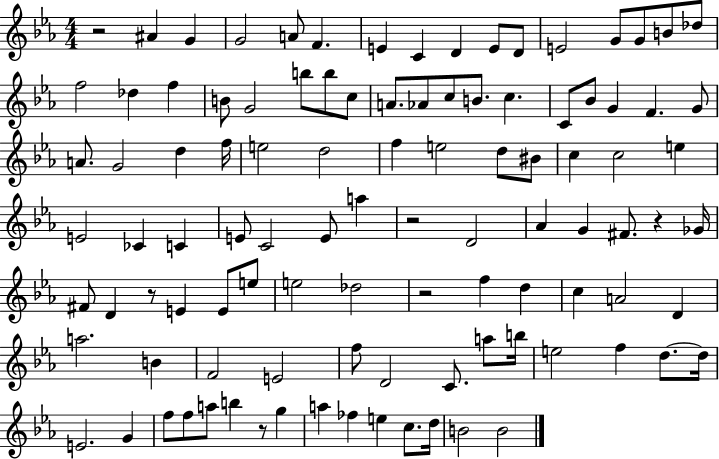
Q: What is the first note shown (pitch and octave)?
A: A#4